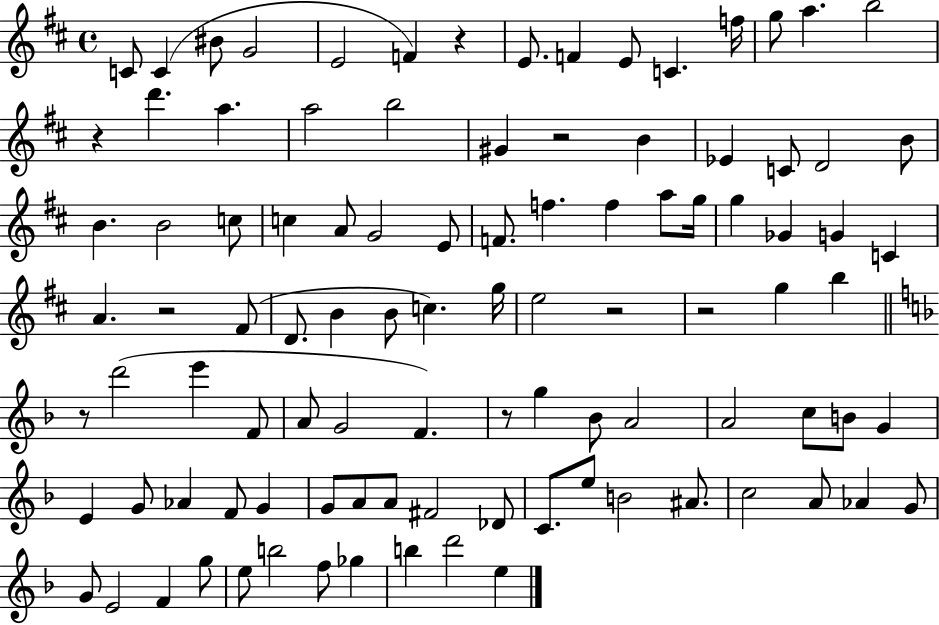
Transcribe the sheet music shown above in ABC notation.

X:1
T:
M:C
L:1/8
K:D
=C (=C2 ^B G4 | E4 =F2) z2 | E3/2 =F2 E =C3 =f/2 | g a3 b4 |
z2 d'3 a3 | a4 b4 | ^G2 z4 B2 | _E2 =C D4 B |
B3 B4 =c | =c2 A G4 E | =F3/2 =f3 =f2 a g/2 | g2 _G2 =G2 =C2 |
A3 z4 (F | D3/2 B2 B =c3) g/2 | e4 z4 | z4 g2 b2 ||
K:Dm
z (d'4 e'2 F | A G4 F3) | z g2 B A4 | A4 c =B G2 |
E2 G _A2 F G2 | G A A ^F4 _D | C3/2 e =B4 ^A3/2 | c4 A _A2 G |
G E4 F2 g | e =b4 f _g2 | =b2 d'4 e2 |]